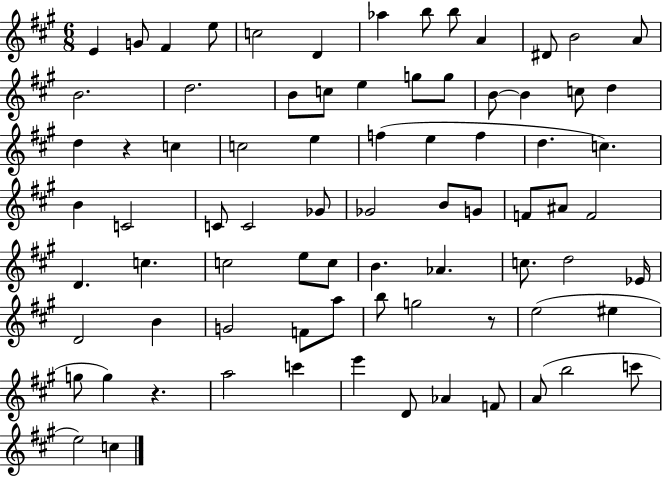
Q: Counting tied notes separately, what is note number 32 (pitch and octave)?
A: D5